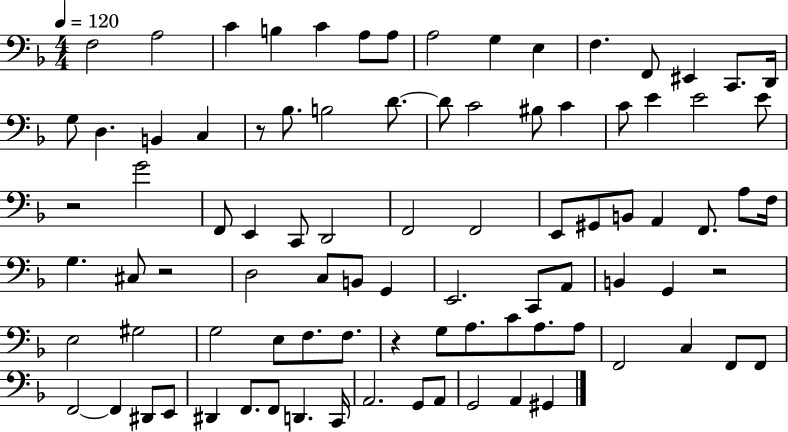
{
  \clef bass
  \numericTimeSignature
  \time 4/4
  \key f \major
  \tempo 4 = 120
  f2 a2 | c'4 b4 c'4 a8 a8 | a2 g4 e4 | f4. f,8 eis,4 c,8. d,16 | \break g8 d4. b,4 c4 | r8 bes8. b2 d'8.~ | d'8 c'2 bis8 c'4 | c'8 e'4 e'2 e'8 | \break r2 g'2 | f,8 e,4 c,8 d,2 | f,2 f,2 | e,8 gis,8 b,8 a,4 f,8. a8 f16 | \break g4. cis8 r2 | d2 c8 b,8 g,4 | e,2. c,8 a,8 | b,4 g,4 r2 | \break e2 gis2 | g2 e8 f8. f8. | r4 g8 a8. c'8 a8. a8 | f,2 c4 f,8 f,8 | \break f,2~ f,4 dis,8 e,8 | dis,4 f,8. f,8 d,4. c,16 | a,2. g,8 a,8 | g,2 a,4 gis,4 | \break \bar "|."
}